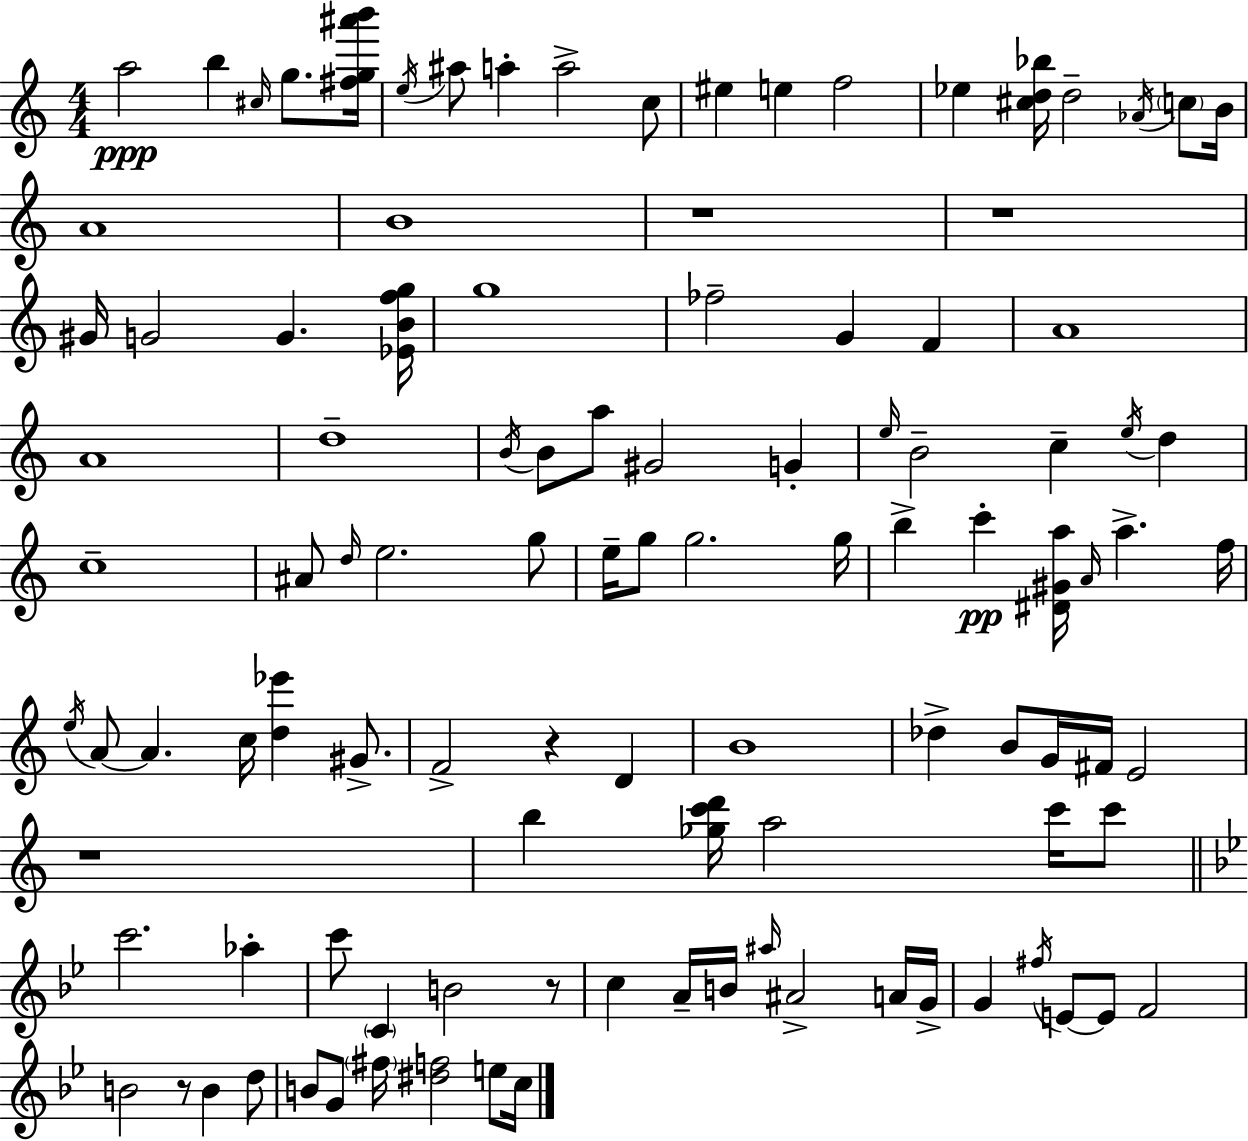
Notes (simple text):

A5/h B5/q {C#5/s} G5/e. [F#5,G5,A#6,B6]/s {E5/s} A#5/e A5/q A5/h C5/e E#5/q E5/q F5/h Eb5/q [C#5,D5,Bb5]/s D5/h {Ab4/s} C5/e B4/s A4/w B4/w R/w R/w G#4/s G4/h G4/q. [Eb4,B4,F5,G5]/s G5/w Fb5/h G4/q F4/q A4/w A4/w D5/w {B4/s} B4/e A5/e G#4/h G4/q {E5/s} B4/h C5/q {E5/s} D5/q C5/w A#4/e {D5/s} E5/h. G5/e E5/s G5/e G5/h. G5/s B5/q C6/q [D#4,G#4,A5]/s {A4/s} A5/q. F5/s {E5/s} A4/e A4/q. C5/s [D5,Eb6]/q G#4/e. F4/h R/q D4/q B4/w Db5/q B4/e G4/s F#4/s E4/h R/w B5/q [Gb5,C6,D6]/s A5/h C6/s C6/e C6/h. Ab5/q C6/e C4/q B4/h R/e C5/q A4/s B4/s {A#5/s} A#4/h A4/s G4/s G4/q {F#5/s} E4/e E4/e F4/h B4/h R/e B4/q D5/e B4/e G4/e F#5/s [D#5,F5]/h E5/e C5/s